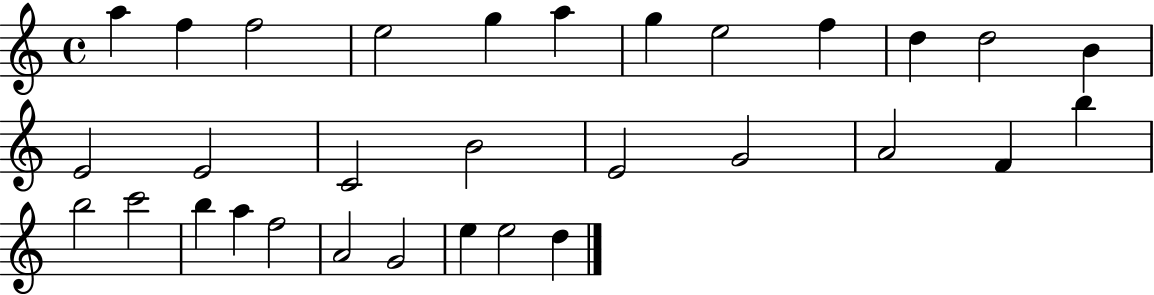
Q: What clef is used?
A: treble